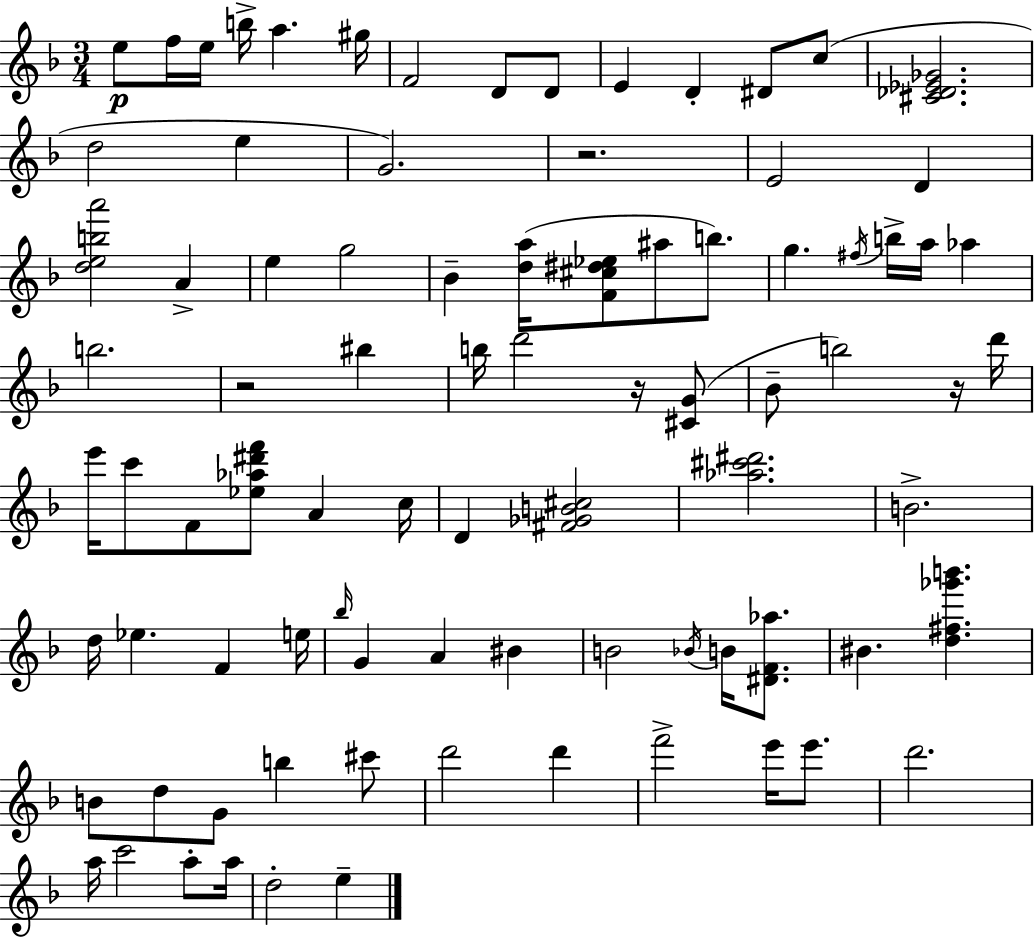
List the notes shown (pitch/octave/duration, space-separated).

E5/e F5/s E5/s B5/s A5/q. G#5/s F4/h D4/e D4/e E4/q D4/q D#4/e C5/e [C#4,Db4,Eb4,Gb4]/h. D5/h E5/q G4/h. R/h. E4/h D4/q [D5,E5,B5,A6]/h A4/q E5/q G5/h Bb4/q [D5,A5]/s [F4,C#5,D#5,Eb5]/e A#5/e B5/e. G5/q. {F#5/s} B5/s A5/s Ab5/q B5/h. R/h B#5/q B5/s D6/h R/s [C#4,G4]/e Bb4/e B5/h R/s D6/s E6/s C6/e F4/e [Eb5,Ab5,D#6,F6]/e A4/q C5/s D4/q [F#4,Gb4,B4,C#5]/h [Ab5,C#6,D#6]/h. B4/h. D5/s Eb5/q. F4/q E5/s {Bb5/s} G4/q A4/q B#4/q B4/h {Bb4/s} B4/s [D#4,F4,Ab5]/e. B#4/q. [D5,F#5,Gb6,B6]/q. B4/e D5/e G4/e B5/q C#6/e D6/h D6/q F6/h E6/s E6/e. D6/h. A5/s C6/h A5/e A5/s D5/h E5/q